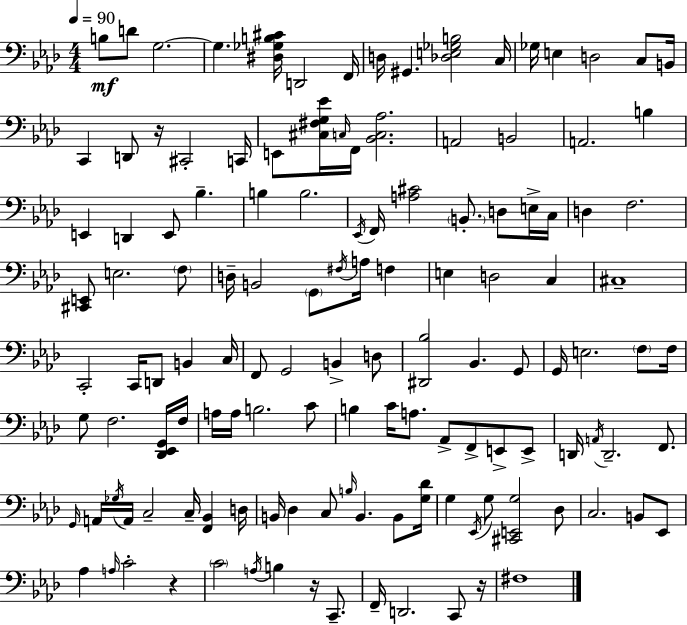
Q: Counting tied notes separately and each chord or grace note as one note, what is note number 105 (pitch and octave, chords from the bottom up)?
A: B2